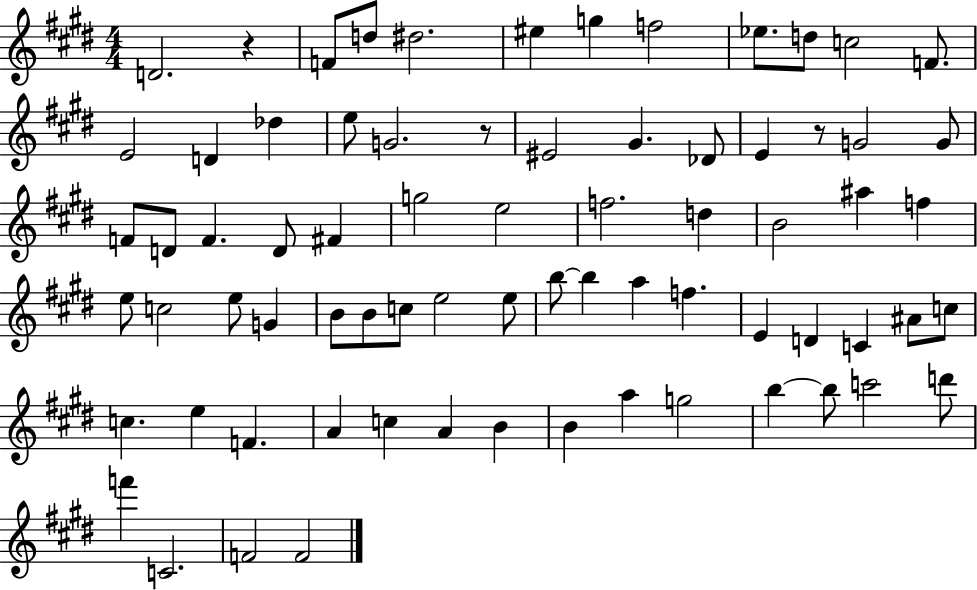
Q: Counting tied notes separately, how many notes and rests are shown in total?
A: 73